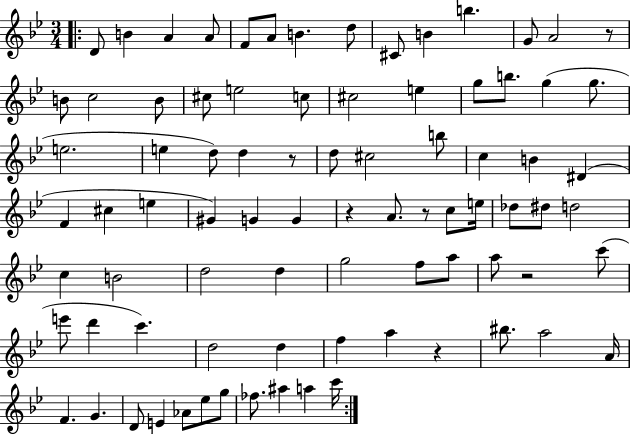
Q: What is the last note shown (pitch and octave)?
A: C6